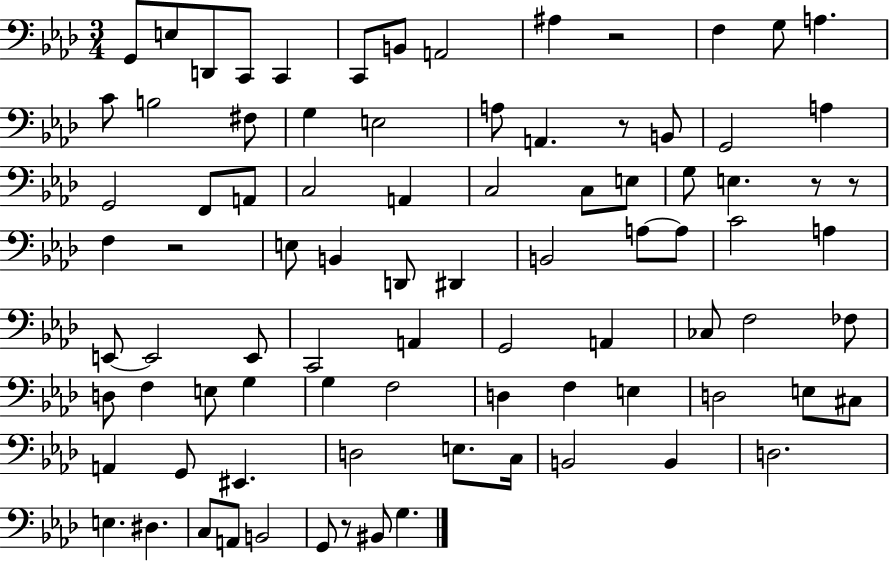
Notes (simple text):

G2/e E3/e D2/e C2/e C2/q C2/e B2/e A2/h A#3/q R/h F3/q G3/e A3/q. C4/e B3/h F#3/e G3/q E3/h A3/e A2/q. R/e B2/e G2/h A3/q G2/h F2/e A2/e C3/h A2/q C3/h C3/e E3/e G3/e E3/q. R/e R/e F3/q R/h E3/e B2/q D2/e D#2/q B2/h A3/e A3/e C4/h A3/q E2/e E2/h E2/e C2/h A2/q G2/h A2/q Cb3/e F3/h Fb3/e D3/e F3/q E3/e G3/q G3/q F3/h D3/q F3/q E3/q D3/h E3/e C#3/e A2/q G2/e E#2/q. D3/h E3/e. C3/s B2/h B2/q D3/h. E3/q. D#3/q. C3/e A2/e B2/h G2/e R/e B#2/e G3/q.